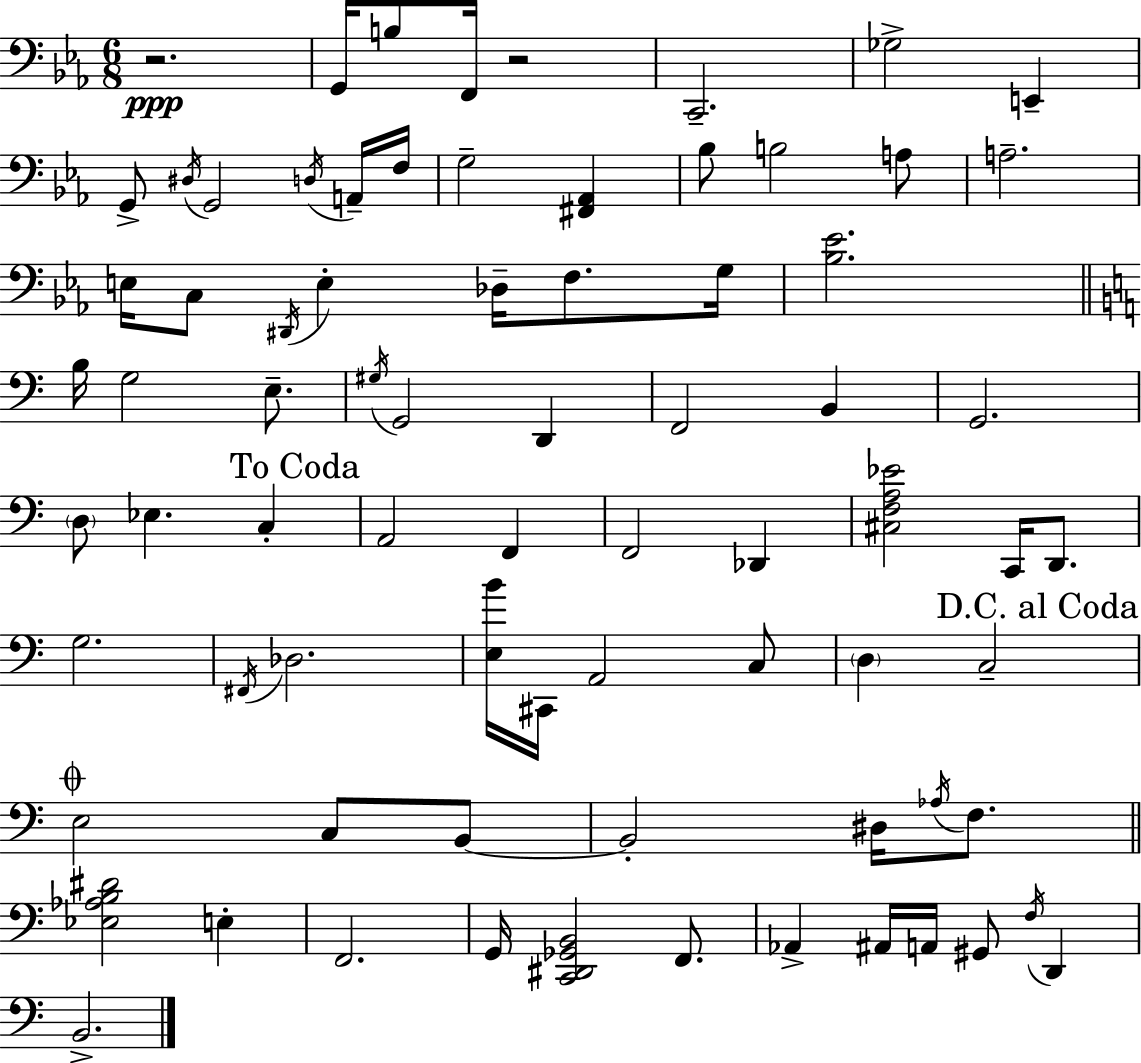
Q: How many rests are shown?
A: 2